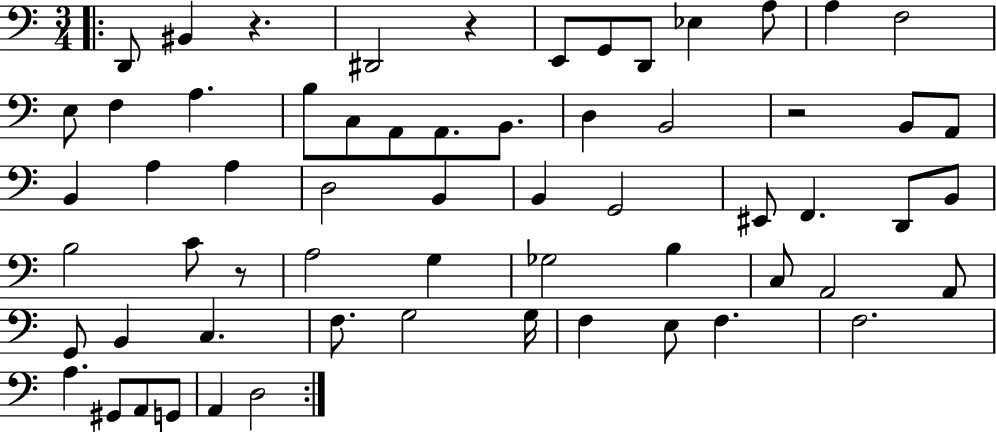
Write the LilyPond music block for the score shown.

{
  \clef bass
  \numericTimeSignature
  \time 3/4
  \key c \major
  \repeat volta 2 { \bar ".|:" d,8 bis,4 r4. | dis,2 r4 | e,8 g,8 d,8 ees4 a8 | a4 f2 | \break e8 f4 a4. | b8 c8 a,8 a,8. b,8. | d4 b,2 | r2 b,8 a,8 | \break b,4 a4 a4 | d2 b,4 | b,4 g,2 | eis,8 f,4. d,8 b,8 | \break b2 c'8 r8 | a2 g4 | ges2 b4 | c8 a,2 a,8 | \break g,8 b,4 c4. | f8. g2 g16 | f4 e8 f4. | f2. | \break a4. gis,8 a,8 g,8 | a,4 d2 | }
}